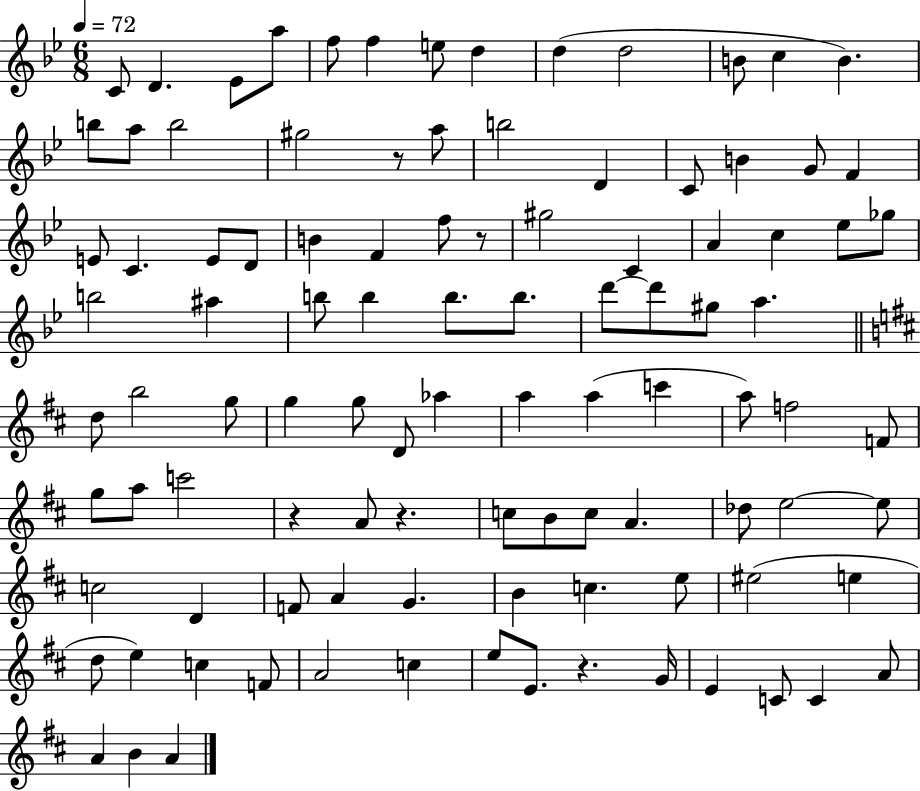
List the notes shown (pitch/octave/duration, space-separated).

C4/e D4/q. Eb4/e A5/e F5/e F5/q E5/e D5/q D5/q D5/h B4/e C5/q B4/q. B5/e A5/e B5/h G#5/h R/e A5/e B5/h D4/q C4/e B4/q G4/e F4/q E4/e C4/q. E4/e D4/e B4/q F4/q F5/e R/e G#5/h C4/q A4/q C5/q Eb5/e Gb5/e B5/h A#5/q B5/e B5/q B5/e. B5/e. D6/e D6/e G#5/e A5/q. D5/e B5/h G5/e G5/q G5/e D4/e Ab5/q A5/q A5/q C6/q A5/e F5/h F4/e G5/e A5/e C6/h R/q A4/e R/q. C5/e B4/e C5/e A4/q. Db5/e E5/h E5/e C5/h D4/q F4/e A4/q G4/q. B4/q C5/q. E5/e E#5/h E5/q D5/e E5/q C5/q F4/e A4/h C5/q E5/e E4/e. R/q. G4/s E4/q C4/e C4/q A4/e A4/q B4/q A4/q